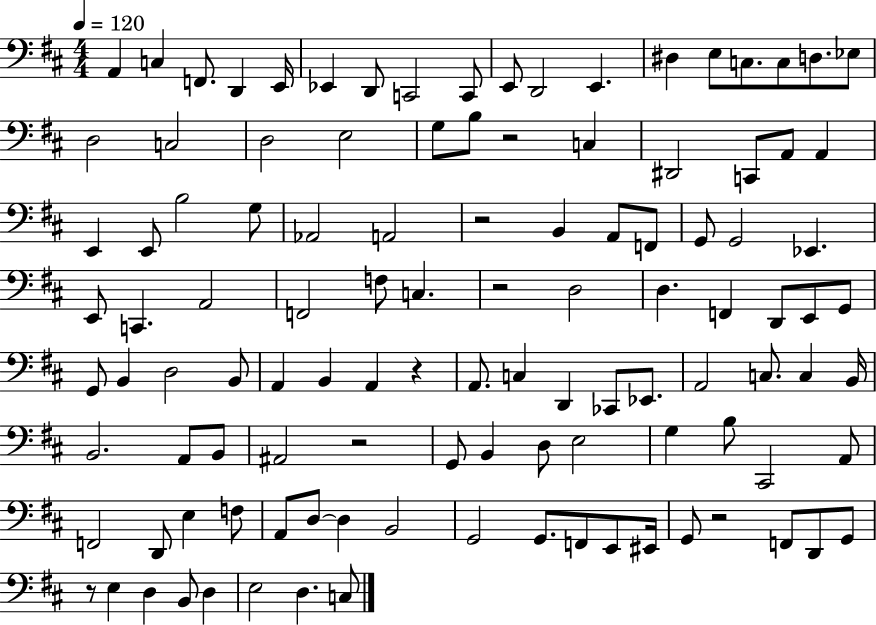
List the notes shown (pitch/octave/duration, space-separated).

A2/q C3/q F2/e. D2/q E2/s Eb2/q D2/e C2/h C2/e E2/e D2/h E2/q. D#3/q E3/e C3/e. C3/e D3/e. Eb3/e D3/h C3/h D3/h E3/h G3/e B3/e R/h C3/q D#2/h C2/e A2/e A2/q E2/q E2/e B3/h G3/e Ab2/h A2/h R/h B2/q A2/e F2/e G2/e G2/h Eb2/q. E2/e C2/q. A2/h F2/h F3/e C3/q. R/h D3/h D3/q. F2/q D2/e E2/e G2/e G2/e B2/q D3/h B2/e A2/q B2/q A2/q R/q A2/e. C3/q D2/q Cb2/e Eb2/e. A2/h C3/e. C3/q B2/s B2/h. A2/e B2/e A#2/h R/h G2/e B2/q D3/e E3/h G3/q B3/e C#2/h A2/e F2/h D2/e E3/q F3/e A2/e D3/e D3/q B2/h G2/h G2/e. F2/e E2/e E#2/s G2/e R/h F2/e D2/e G2/e R/e E3/q D3/q B2/e D3/q E3/h D3/q. C3/e